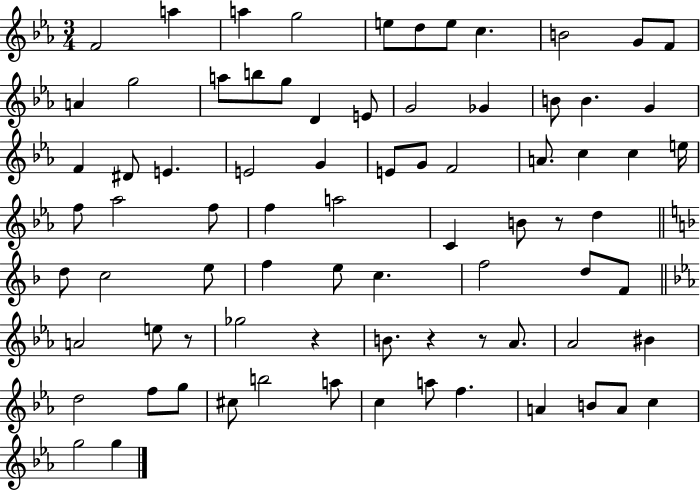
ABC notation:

X:1
T:
M:3/4
L:1/8
K:Eb
F4 =a2 | =a2 g4 | =e d =e c3 | =B4 G F |
=A2 g4 | =a =b g D2 =E | G4 _G2 | =B =B3 G2 |
F2 ^D =E3 | =E4 G2 | =E G F4 | =A3/2 c2 c2 =e/2 |
f a4 f | f2 =a4 | C2 =B z d2 ||
K:F
d c4 e | f2 e c3 | f4 d F ||
K:Cm
=A4 =e z | _g4 z2 | =B3/2 z2 z A3/2 | A4 ^B2 |
d4 f g | ^c =b4 =a | c2 =a f3 | =A2 =B =A c2 |
g4 g2 |]